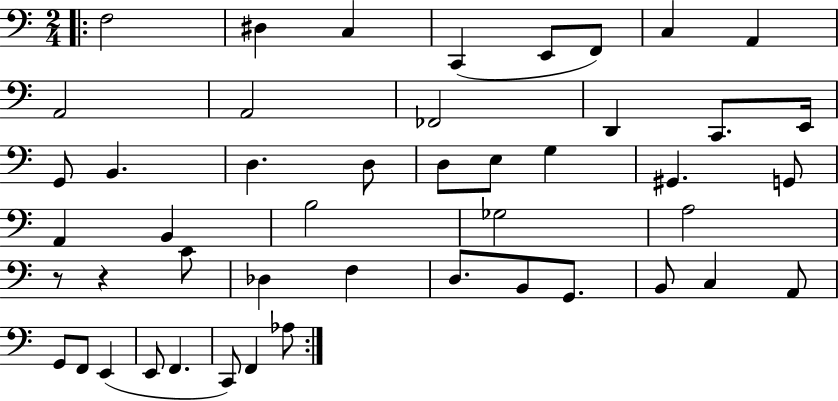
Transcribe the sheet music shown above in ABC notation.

X:1
T:
M:2/4
L:1/8
K:C clef=bass
|: F,4 | ^D,2 C,2 | (C,,2 E,, F,,) | C,2 A,,2 |
A,,4 | A,,4 | _F,,4 | D,,2 C,,3/2 E,,/2 |
G,, B,,3 | D,3 D, | D, E, G,2 | ^G,,3 =G,, |
A,,2 B,,2 | B,4 | _G,4 | A,4 |
z z2 C | _D,2 F,2 | D,3/2 B,, G,,3/2 | B,, C,2 A,, |
G,, F,, (E,,2 | E,, F,,3 | C,,) F,,2 _A, :|